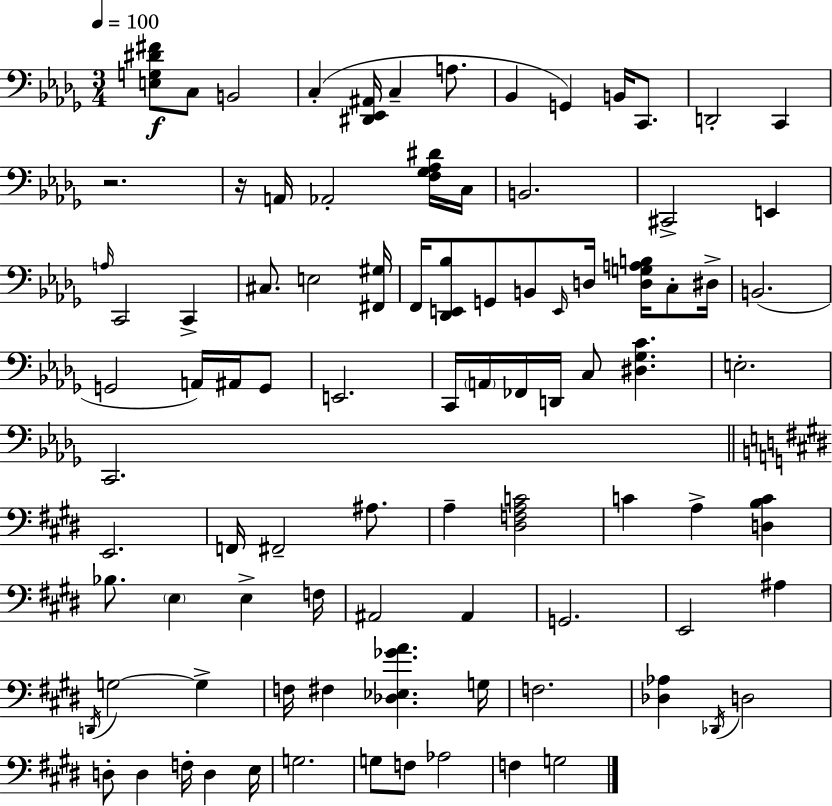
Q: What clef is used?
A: bass